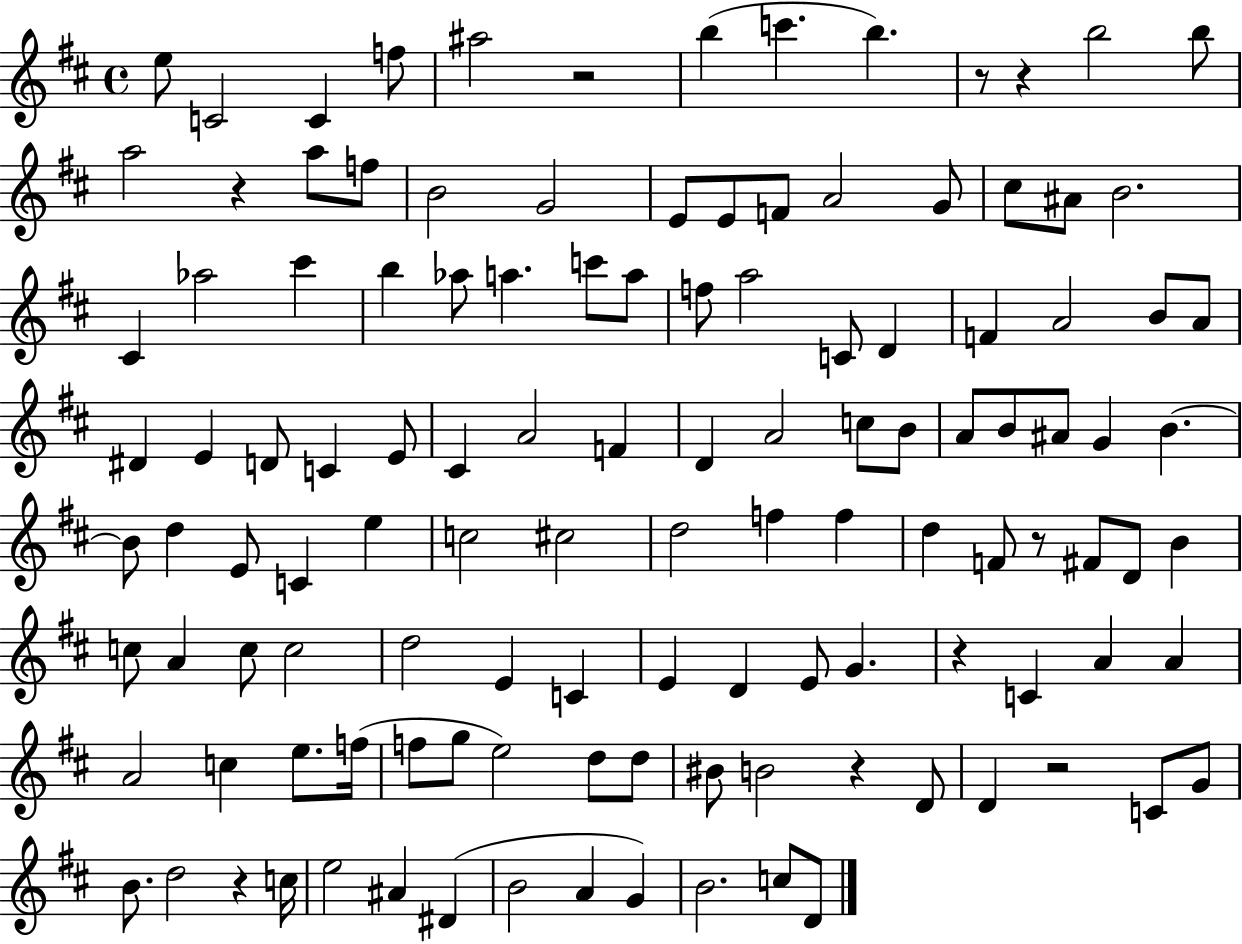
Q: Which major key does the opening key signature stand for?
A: D major